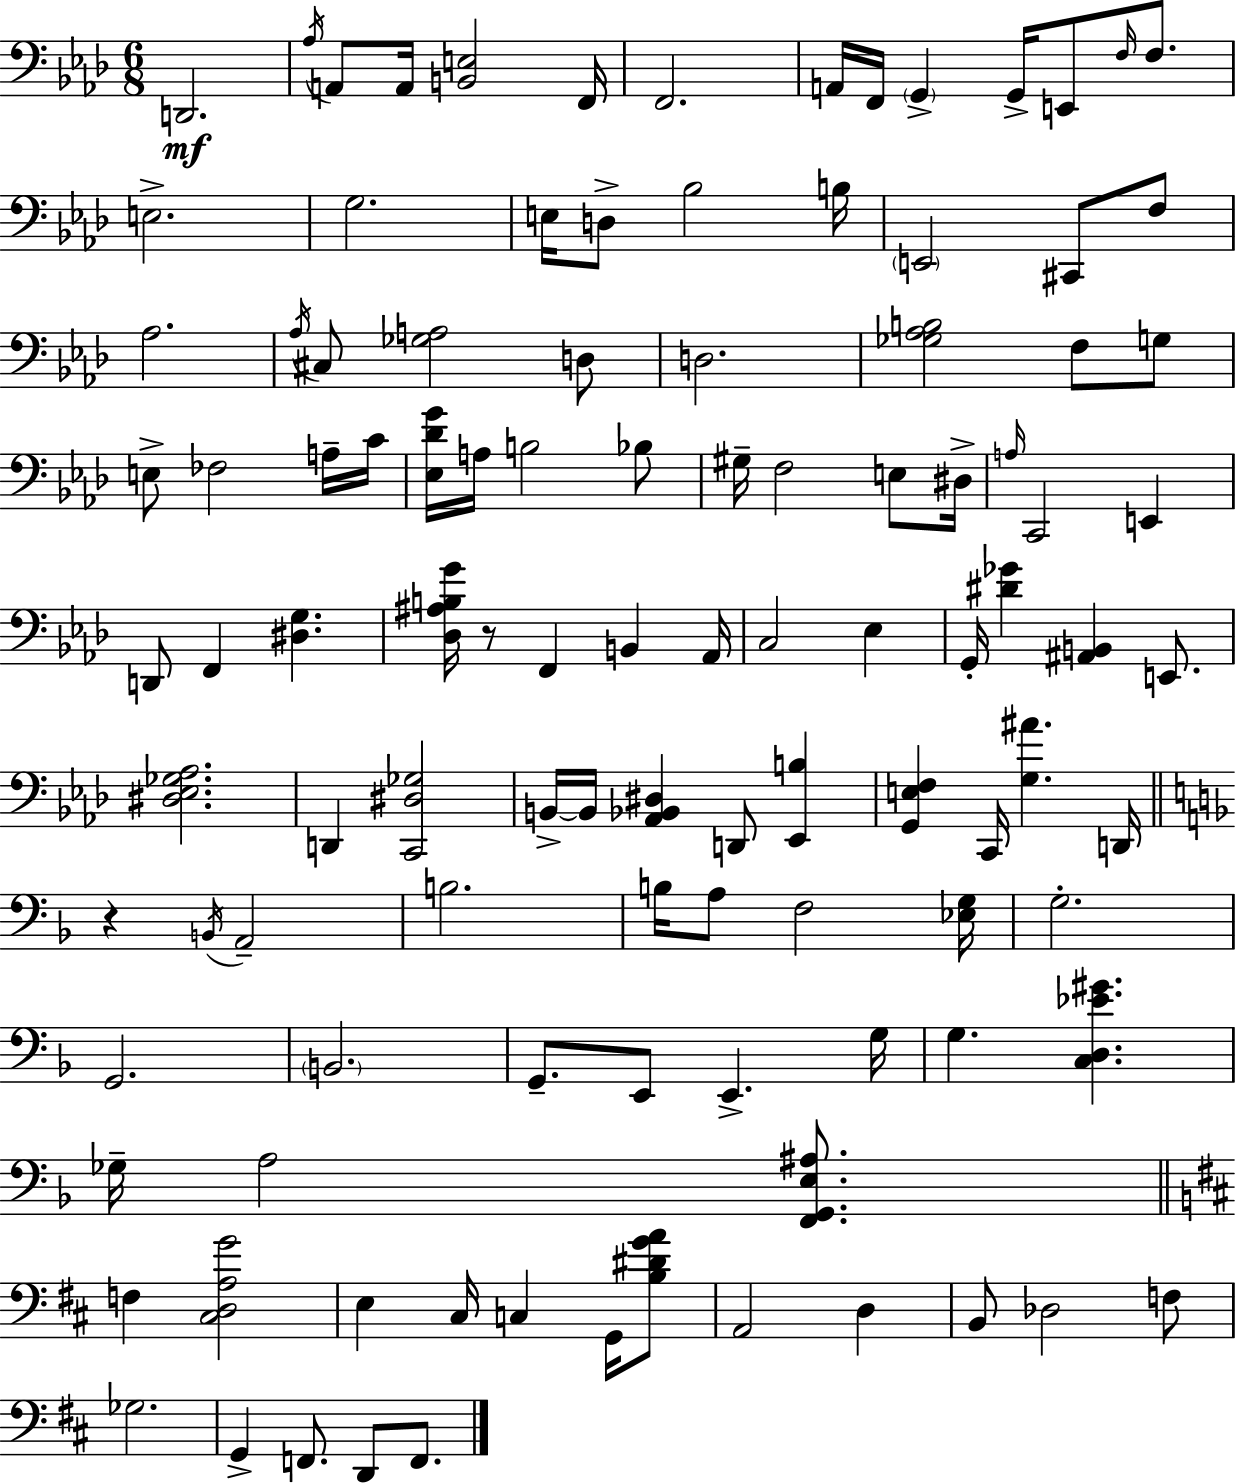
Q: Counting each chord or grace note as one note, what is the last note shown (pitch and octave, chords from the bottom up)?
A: F2